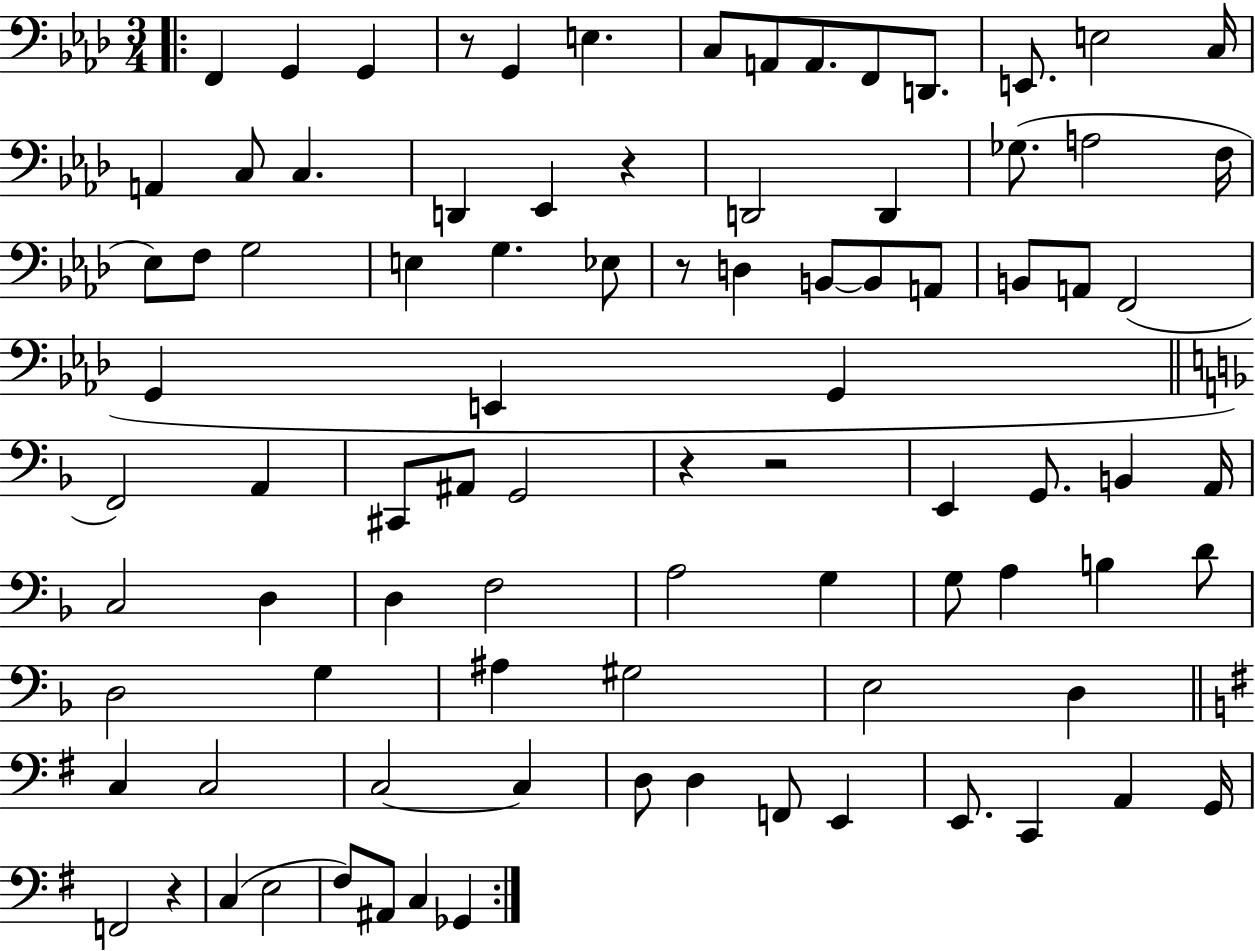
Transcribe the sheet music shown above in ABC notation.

X:1
T:
M:3/4
L:1/8
K:Ab clef=bass
|: F,,2 G,,2 G,,2 | z G,,2 =E,3 | C, =A,, =A,,3/2 F,, =D,,3/2 | =E,,3/2 =E,4 C,/2 |
=A,,2 C, C,3 | =D,,2 E,,2 z2 | =D,,4 =D,,2 | (_G,3/2 =A,4 F,/2 |
E,) F, G,4 | =E,2 G,3 _E, | z =D,2 =B,,- =B,, =A,, | =B,, =A,, (F,,4 |
G,,2 =E,,2 G,,2 ||
K:F clef=bass
F,,4) A,,2 | ^C,, ^A,, G,,4 | z2 z4 | E,,2 G,,3/2 =B,,2 A,,/2 |
C,4 D,2 | D,2 F,4 | A,4 G,2 | G, A,2 =B,2 D |
D,4 G,2 | ^A,2 ^G,4 | E,4 D,2 ||
K:G clef=bass
C,2 C,4 | C,4- C,2 | D, D,2 =F,, E,,2 | E,,3/2 C,,2 A,,2 G,,/2 |
=F,,4 z2 | (C,2 E,4 | F,) ^A,, C,2 _G,,2 :|